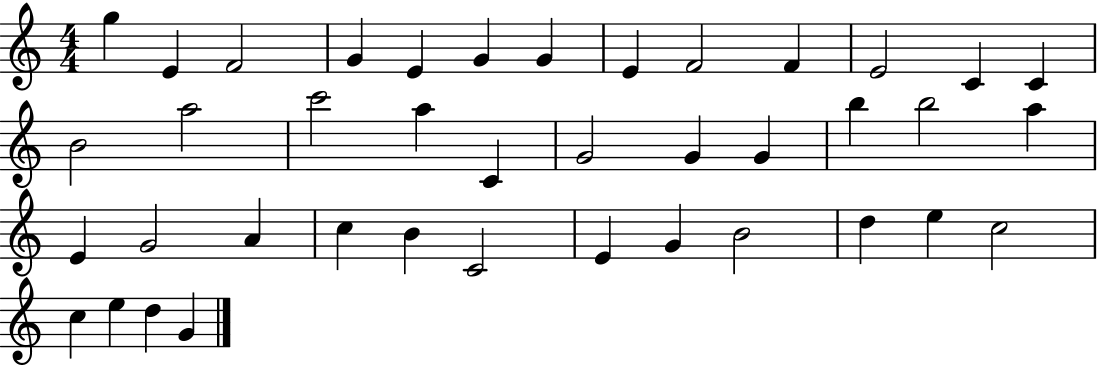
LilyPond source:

{
  \clef treble
  \numericTimeSignature
  \time 4/4
  \key c \major
  g''4 e'4 f'2 | g'4 e'4 g'4 g'4 | e'4 f'2 f'4 | e'2 c'4 c'4 | \break b'2 a''2 | c'''2 a''4 c'4 | g'2 g'4 g'4 | b''4 b''2 a''4 | \break e'4 g'2 a'4 | c''4 b'4 c'2 | e'4 g'4 b'2 | d''4 e''4 c''2 | \break c''4 e''4 d''4 g'4 | \bar "|."
}